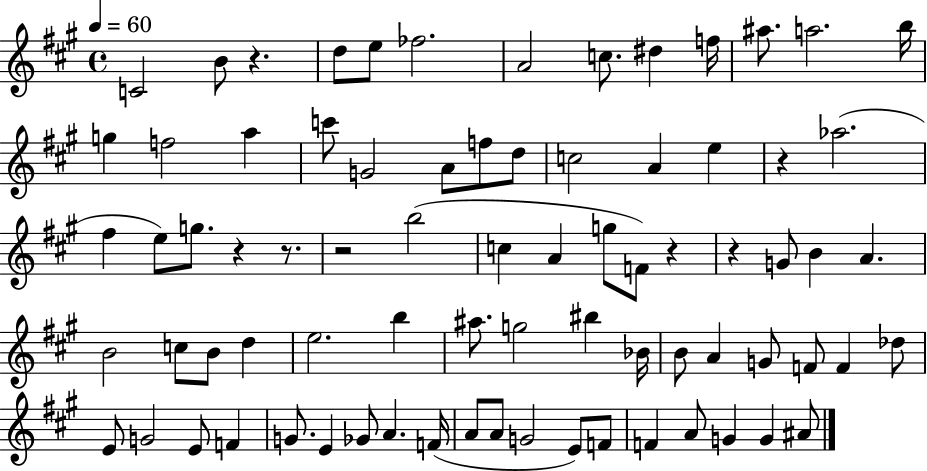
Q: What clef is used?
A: treble